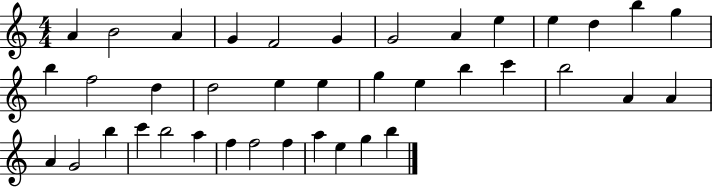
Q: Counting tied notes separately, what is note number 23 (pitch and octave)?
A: C6